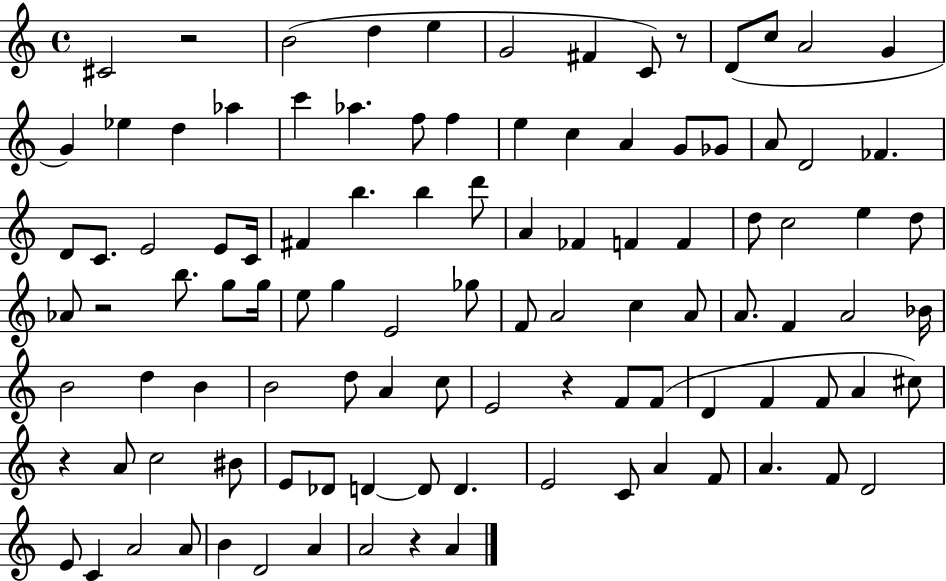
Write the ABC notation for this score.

X:1
T:
M:C
L:1/8
K:C
^C4 z4 | (B4 d2 e2 | G4 ^F2 C) z | (D c A4 G2 |
G2) _e2 d2 _a2 | c'2 _a3 f f2 | e2 c2 A2 G _G | A D4 _F3 |
D C3/2 E4 E C/2 | ^F2 b3 b2 d' | A2 _F2 =F2 =F2 | d c4 e2 d |
_A z4 b3/2 g g/2 | e g2 E4 _g | F A4 c2 A | A3/2 F2 A4 _B/2 |
B4 d2 B2 | B4 d A2 c | E4 z2 F (F | D2 F2 F A2 ^c) |
z2 A c4 ^B | E _D =D2- =D =D3 | E4 C A2 F | A3 F D4 |
E C2 A4 A | B2 D4 A2 | A4 z2 A2 |]